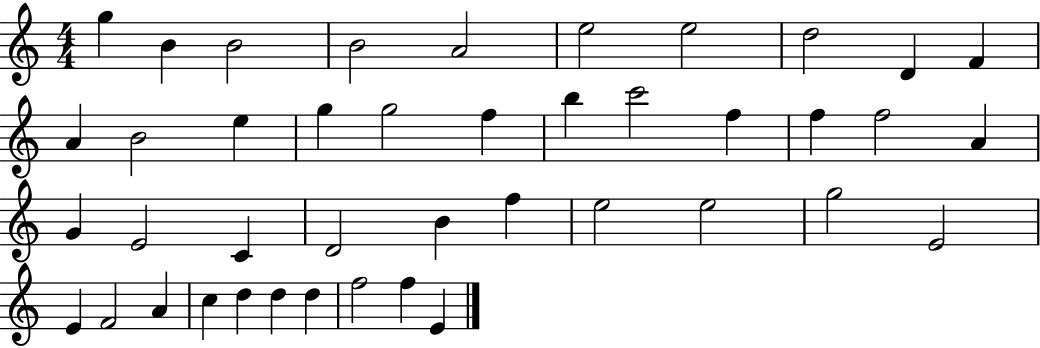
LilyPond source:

{
  \clef treble
  \numericTimeSignature
  \time 4/4
  \key c \major
  g''4 b'4 b'2 | b'2 a'2 | e''2 e''2 | d''2 d'4 f'4 | \break a'4 b'2 e''4 | g''4 g''2 f''4 | b''4 c'''2 f''4 | f''4 f''2 a'4 | \break g'4 e'2 c'4 | d'2 b'4 f''4 | e''2 e''2 | g''2 e'2 | \break e'4 f'2 a'4 | c''4 d''4 d''4 d''4 | f''2 f''4 e'4 | \bar "|."
}